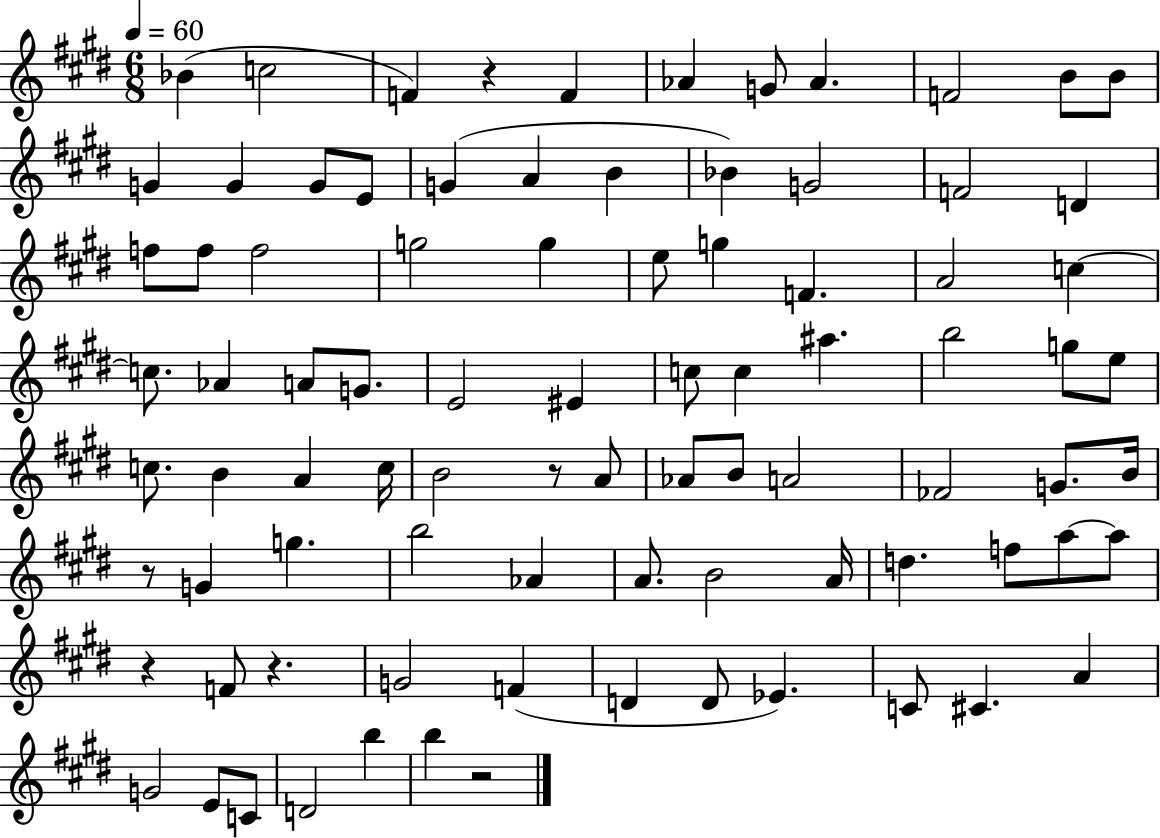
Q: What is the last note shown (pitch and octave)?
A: B5